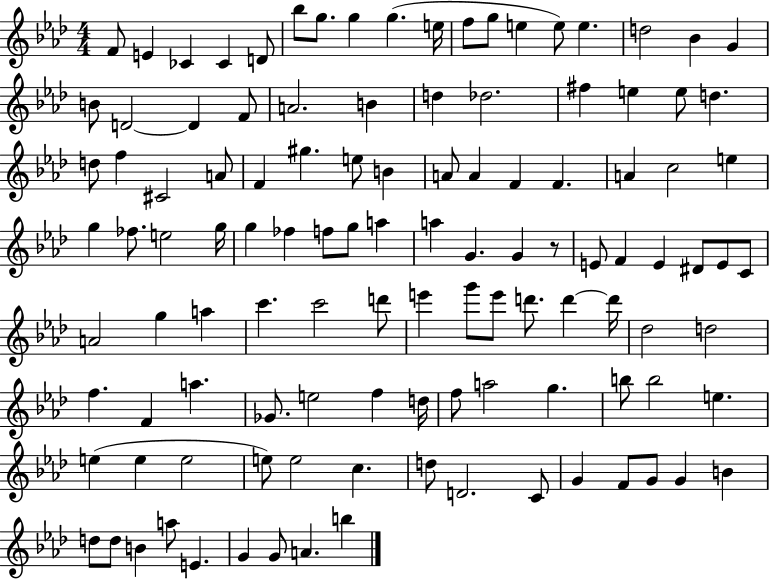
X:1
T:
M:4/4
L:1/8
K:Ab
F =E2 _C2 _C2 =D | b g3/2 g2 (g3 =e/2 | f g =e2 =e) =e3 | =d4 B2 G2 |
=B =D4- =D2 F | =A6 =B2 | =d2 _d6 | ^f2 =e2 =e =d3 |
=d f2 ^C4 =A | F2 ^g3 =e =B2 | =A =A2 F2 F3 | =A2 c4 =e2 |
g2 _f3/2 =e4 g/2 | g2 _f2 =f g =a2 | =a2 G3 G2 z | =E F2 =E2 ^D =E C |
=A4 g2 =a2 | c'3 c'4 =d' | =e'2 g' =e' =d'3/2 =d'2- =d'/2 | d4 =d4 |
f3 F2 =a3 | _G3/2 =e4 f2 =d/2 | f =a4 g3 | =b =b4 =e3 |
(=e2 =e2 =e4 | =e) =e4 c3 | =d =D6 C | G2 F G G2 =B2 |
=d =d =B2 =a =E3 | G2 G =A3 =b2 |]